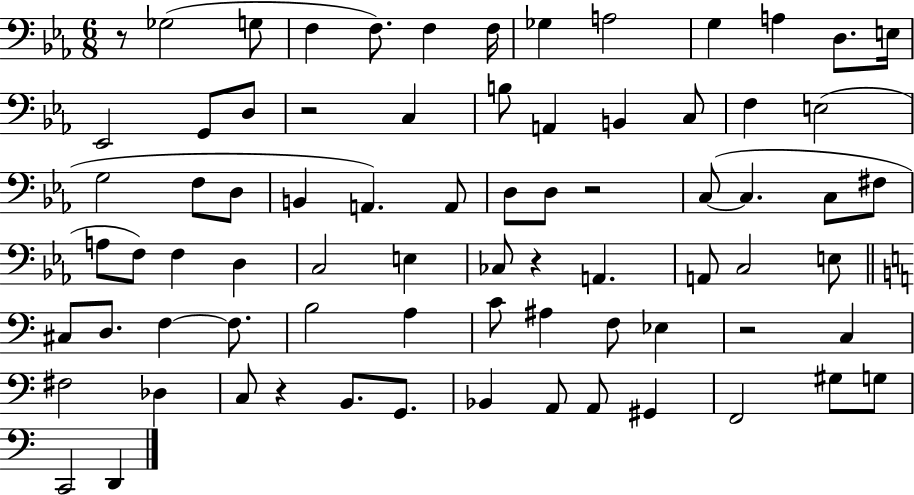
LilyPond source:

{
  \clef bass
  \numericTimeSignature
  \time 6/8
  \key ees \major
  r8 ges2( g8 | f4 f8.) f4 f16 | ges4 a2 | g4 a4 d8. e16 | \break ees,2 g,8 d8 | r2 c4 | b8 a,4 b,4 c8 | f4 e2( | \break g2 f8 d8 | b,4 a,4.) a,8 | d8 d8 r2 | c8~( c4. c8 fis8 | \break a8 f8) f4 d4 | c2 e4 | ces8 r4 a,4. | a,8 c2 e8 | \break \bar "||" \break \key c \major cis8 d8. f4~ f8. | b2 a4 | c'8 ais4 f8 ees4 | r2 c4 | \break fis2 des4 | c8 r4 b,8. g,8. | bes,4 a,8 a,8 gis,4 | f,2 gis8 g8 | \break c,2 d,4 | \bar "|."
}